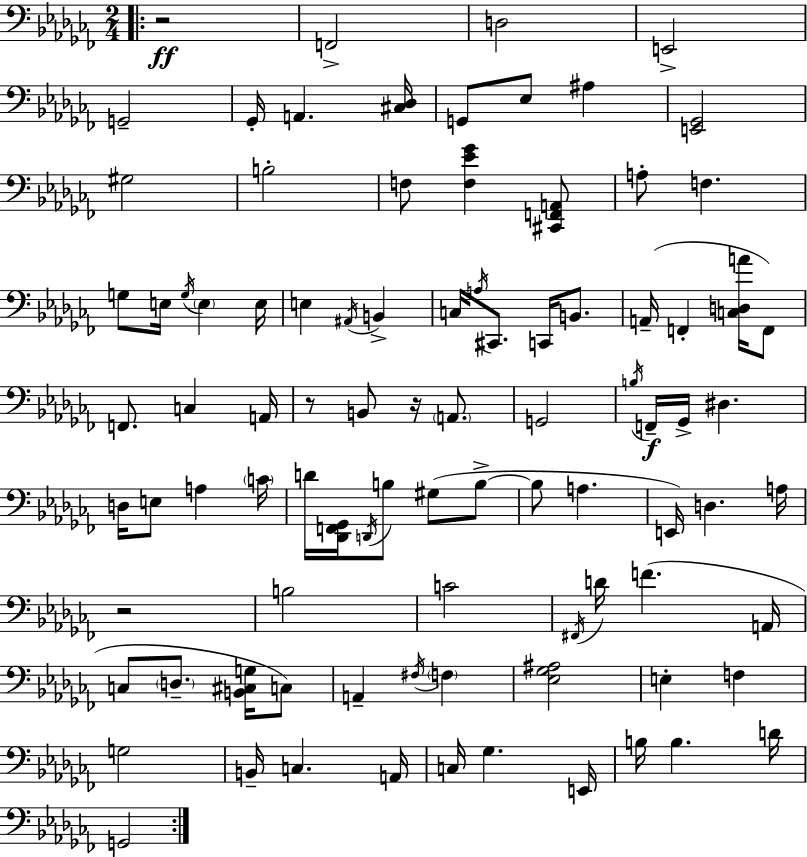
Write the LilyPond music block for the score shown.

{
  \clef bass
  \numericTimeSignature
  \time 2/4
  \key aes \minor
  \repeat volta 2 { \bar ".|:" r2\ff | f,2-> | d2 | e,2-> | \break g,2-- | ges,16-. a,4. <cis des>16 | g,8 ees8 ais4 | <e, ges,>2 | \break gis2 | b2-. | f8 <f ees' ges'>4 <cis, f, a,>8 | a8-. f4. | \break g8 e16 \acciaccatura { g16 } \parenthesize e4 e16 | e4 \acciaccatura { ais,16 } b,4-> | c16 \acciaccatura { a16 } cis,8. c,16 b,8. | a,16--( f,4-. <c d a'>16 f,8) | \break f,8. c4 a,16 | r8 b,8 r16 \parenthesize a,8. | g,2 | \acciaccatura { b16 } f,16--\f ges,16-> dis4. | \break d16 e8 a4 \parenthesize c'16 | d'16 <des, f, ges,>16 \acciaccatura { d,16 } b8 gis8( b8->~ | b8 a4. | e,16) d4. a16 | \break r2 | b2 | c'2 | \acciaccatura { fis,16 } d'16 f'4.( a,16 | \break c8 \parenthesize d8.-- <b, cis g>16 c8) | a,4-- \acciaccatura { fis16 } \parenthesize f4 | <ees ges ais>2 | e4-. f4 | \break g2 | b,16-- c4. a,16 | c16 ges4. e,16 | b16 b4. d'16 | \break g,2 | }
}